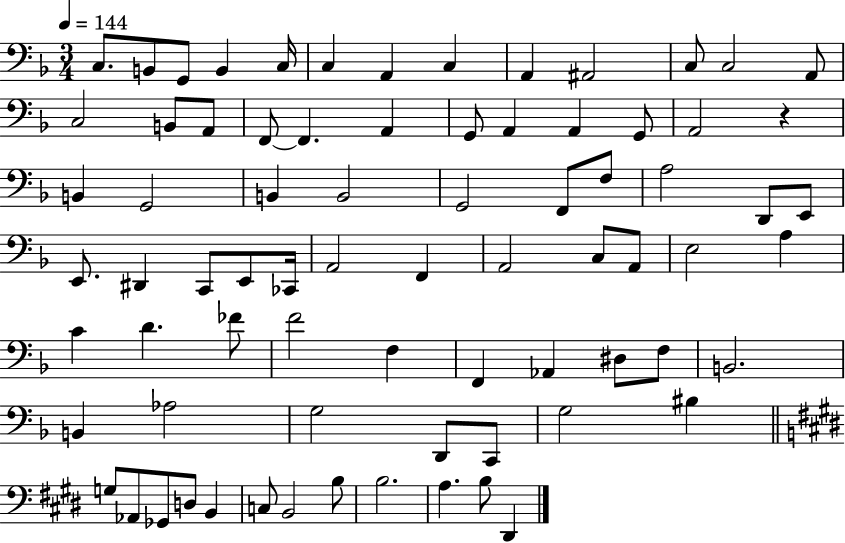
X:1
T:
M:3/4
L:1/8
Q:1/4=144
K:F clef=bass
C,3/2 =B,, G,, =B,,2 C,/2 | C,2 A,,2 C,2 | A,,2 ^A,,4 | C, C,4 A,, |
C,4 =B,, A,, | F,,- F,,3 A,,2 | G,, A,,2 A,,2 G,, | A,,4 z2 |
=B,,2 G,,4 | =B,,2 =B,,4 | G,,4 F,, F, | A,4 D,, E,, |
E,,3/2 ^D,,2 C,, E,, _C,,/2 | A,,4 F,,2 | A,,4 C, A,, | E,4 A,2 |
C2 D3 _F | F4 F,2 | F,,2 _A,,2 ^D, F, | =B,,6 |
=B,,2 _A,4 | G,4 D,, C,, | G,4 ^B,2 ||
K:E clef=bass
=G, _A,, _G,, =D, B,,2 | =C, B,,4 B, | B,6 | A,3 B, D,,2 |]